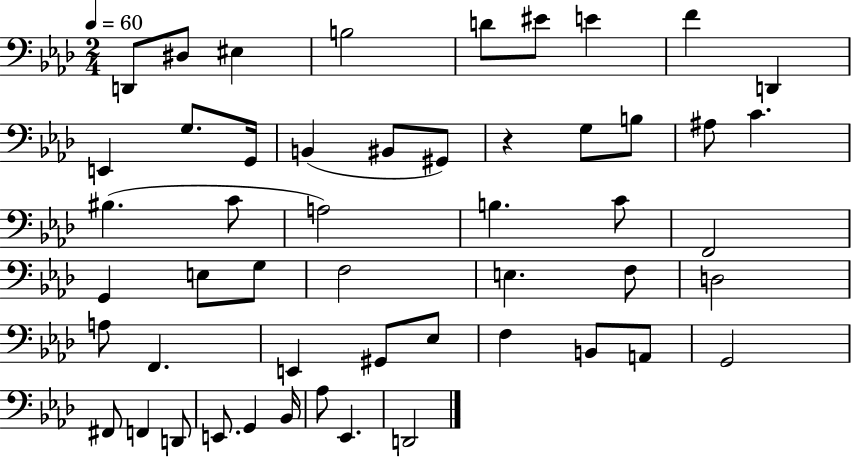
D2/e D#3/e E#3/q B3/h D4/e E#4/e E4/q F4/q D2/q E2/q G3/e. G2/s B2/q B#2/e G#2/e R/q G3/e B3/e A#3/e C4/q. B#3/q. C4/e A3/h B3/q. C4/e F2/h G2/q E3/e G3/e F3/h E3/q. F3/e D3/h A3/e F2/q. E2/q G#2/e Eb3/e F3/q B2/e A2/e G2/h F#2/e F2/q D2/e E2/e. G2/q Bb2/s Ab3/e Eb2/q. D2/h